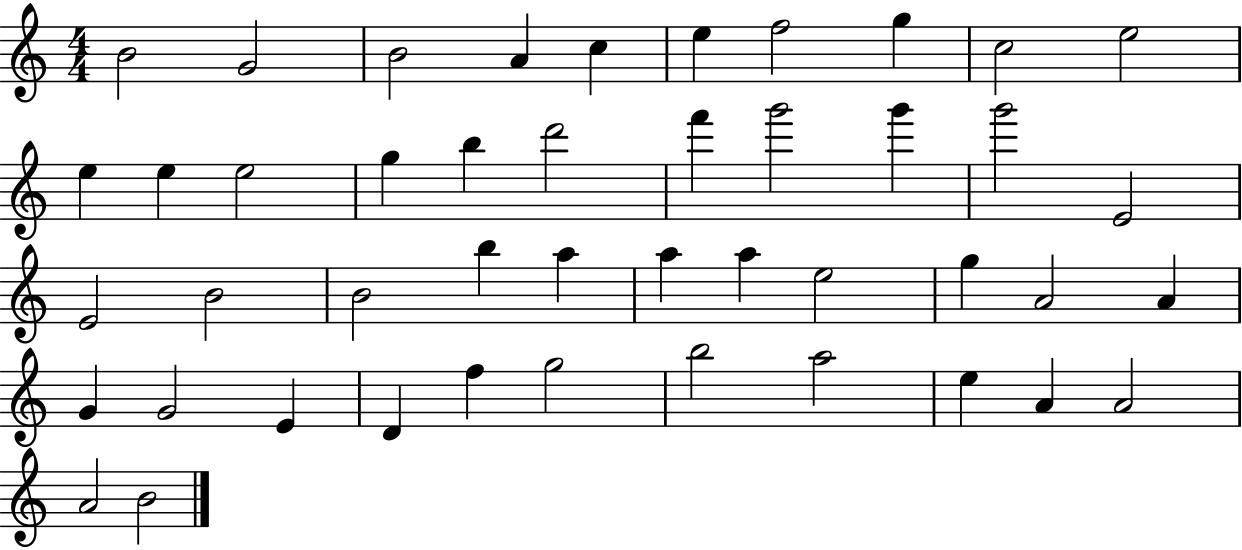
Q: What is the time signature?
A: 4/4